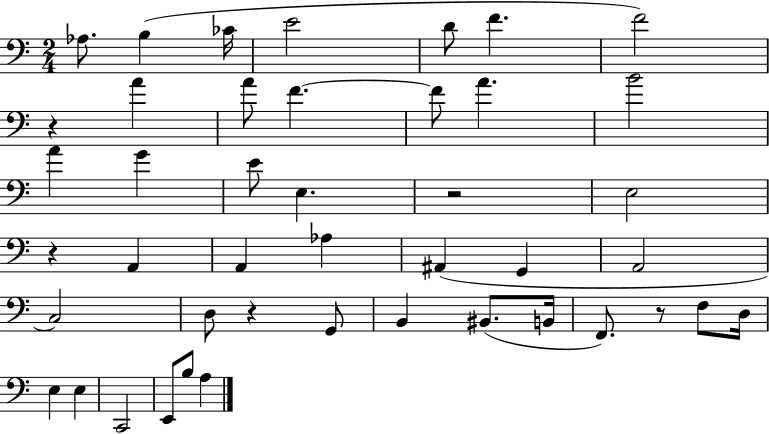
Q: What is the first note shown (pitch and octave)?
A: Ab3